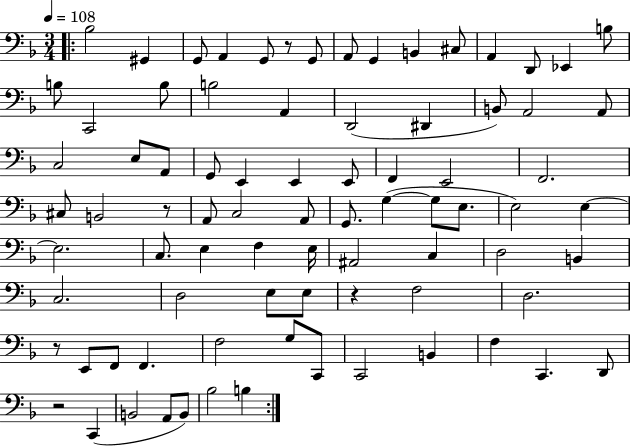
X:1
T:
M:3/4
L:1/8
Q:1/4=108
K:F clef=bass
|: B,4 ^G,,2 | G,, A,,2 G,, z G,, | A,, G,,2 =B,,2 ^C, | A,,2 D,, _E,,2 =B, |
=B, C,,4 =B, | =B,4 A,,2 | (D,,4 ^D,,2 | =B,,) A,,4 A,, |
C,4 E, A,, | G,, E,,2 E,,2 E,, | F,,2 E,,4 | F,,6 |
^C, =B,,4 z | A,, C,4 A,, | G,,3/2 (G,2- G, E,3/2 | E,4) E,2- |
E,6 | C,3/2 E,2 F,2 E,/2 | ^A,,4 C,2 | D,4 =B,,2 |
C,6 | D,4 E, E, | z2 F,4 | D,6 |
z E,, F,, F,,3 | F,4 G, C,, | C,,4 =B,,2 | F,2 C,,3 D,, |
z4 (C,,2 | =B,,4 A,, =B,,) | B,4 =B,2 :|